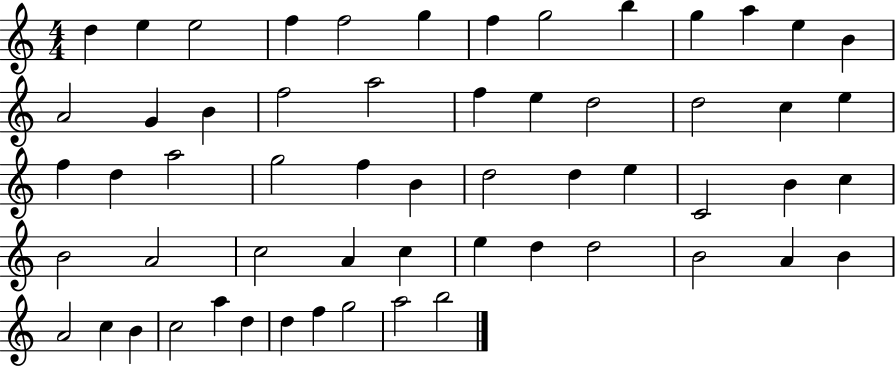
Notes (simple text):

D5/q E5/q E5/h F5/q F5/h G5/q F5/q G5/h B5/q G5/q A5/q E5/q B4/q A4/h G4/q B4/q F5/h A5/h F5/q E5/q D5/h D5/h C5/q E5/q F5/q D5/q A5/h G5/h F5/q B4/q D5/h D5/q E5/q C4/h B4/q C5/q B4/h A4/h C5/h A4/q C5/q E5/q D5/q D5/h B4/h A4/q B4/q A4/h C5/q B4/q C5/h A5/q D5/q D5/q F5/q G5/h A5/h B5/h